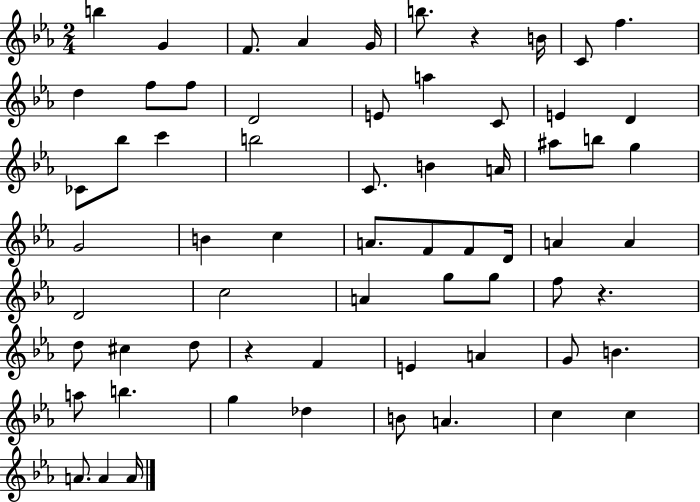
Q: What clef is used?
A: treble